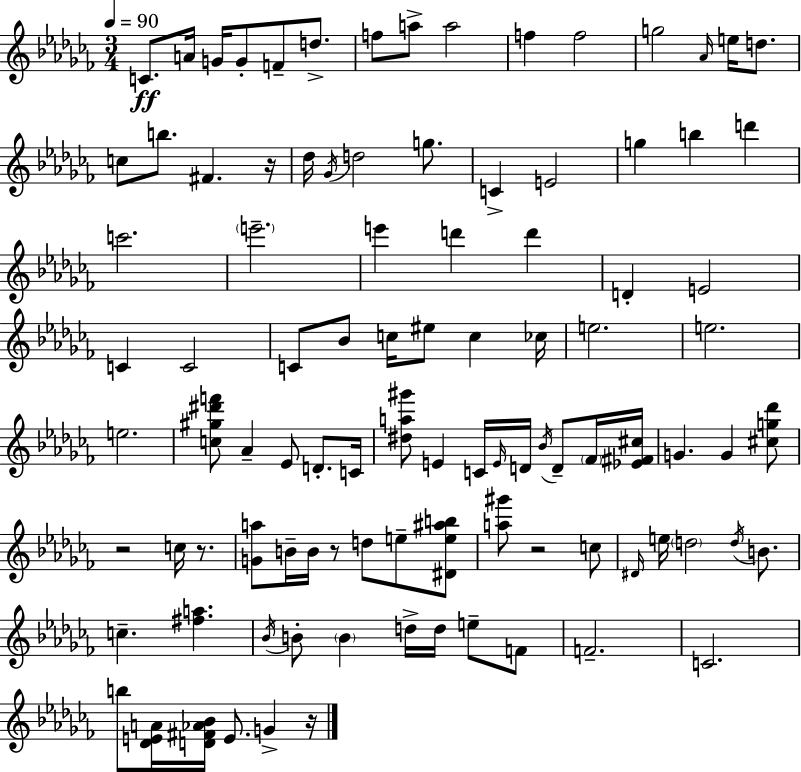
X:1
T:
M:3/4
L:1/8
Q:1/4=90
K:Abm
!ff!=C3/2 =A/2 =G/2 .=G !tenuto!=F !accent!=d3/2 | =f !accent!=a =a4 | =f2 =f4 | =g4 {A/2} =e/2 =d3/2 |
=c =b3/2 ^F3 z/2 | d/2 {/G/2} =d4 =g3/2 | !accent!=C2 =E4 | =g2 =b2 =d'2 |
=c'6 | !tenuto!=e'6 | =e'2 =d'2 =d'2 | .=D2 =E4 |
=C2 =C4 | =C B =c/2 ^e =c2 _c/2 | =e6 | =e6 |
=e6 | [=c^g^d'=f'] !tenuto!A2 E .=D3/2 =C/2 | [^d=a^g'] =E2 =C/2 {=E/2} =D/2 {/B/2} !tenuto!=D F/2 [_E^F^c]/2 | =G3 =G2 [^c=gd'] |
z4 =c/2 z3/2 | [=G=a] !tenuto!=B/2 =B/2 z =d !tenuto!=e [^D=e^a=b] | [=a^g'] z4 =c | {^D/2} =e/2 =d4 {/=d/2} =B3/2 |
!tenuto!=c3 [^f=a]3 | {/B/2} .=B =B2 !accent!=d/2 =d/2 !tenuto!=e =F | !tenuto!=F6 | =C6 |
=b [D=E=A]/2 [=D^F_A_B]/2 =E3/2 !accent!=G2 z/2 |]